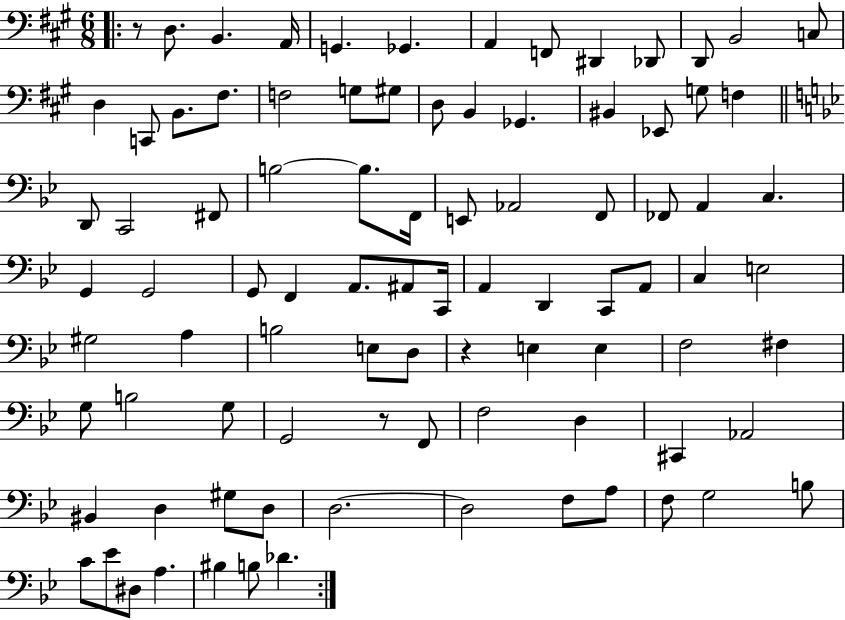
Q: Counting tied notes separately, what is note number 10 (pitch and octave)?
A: D2